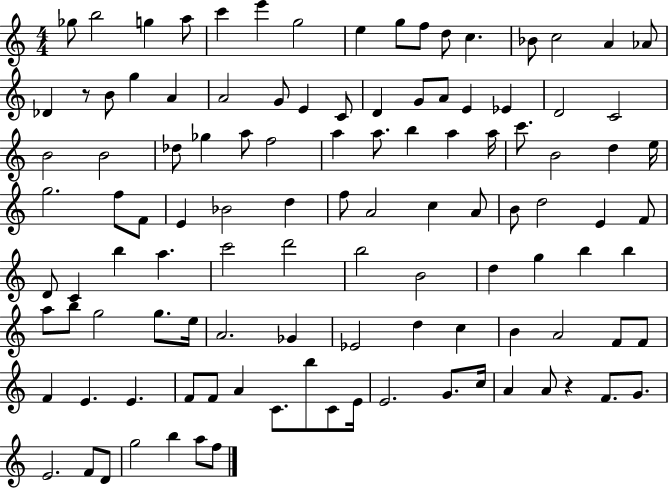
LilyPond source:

{
  \clef treble
  \numericTimeSignature
  \time 4/4
  \key c \major
  ges''8 b''2 g''4 a''8 | c'''4 e'''4 g''2 | e''4 g''8 f''8 d''8 c''4. | bes'8 c''2 a'4 aes'8 | \break des'4 r8 b'8 g''4 a'4 | a'2 g'8 e'4 c'8 | d'4 g'8 a'8 e'4 ees'4 | d'2 c'2 | \break b'2 b'2 | des''8 ges''4 a''8 f''2 | a''4 a''8. b''4 a''4 a''16 | c'''8. b'2 d''4 e''16 | \break g''2. f''8 f'8 | e'4 bes'2 d''4 | f''8 a'2 c''4 a'8 | b'8 d''2 e'4 f'8 | \break d'8 c'4 b''4 a''4. | c'''2 d'''2 | b''2 b'2 | d''4 g''4 b''4 b''4 | \break a''8 b''8 g''2 g''8. e''16 | a'2. ges'4 | ees'2 d''4 c''4 | b'4 a'2 f'8 f'8 | \break f'4 e'4. e'4. | f'8 f'8 a'4 c'8. b''8 c'8 e'16 | e'2. g'8. c''16 | a'4 a'8 r4 f'8. g'8. | \break e'2. f'8 d'8 | g''2 b''4 a''8 f''8 | \bar "|."
}